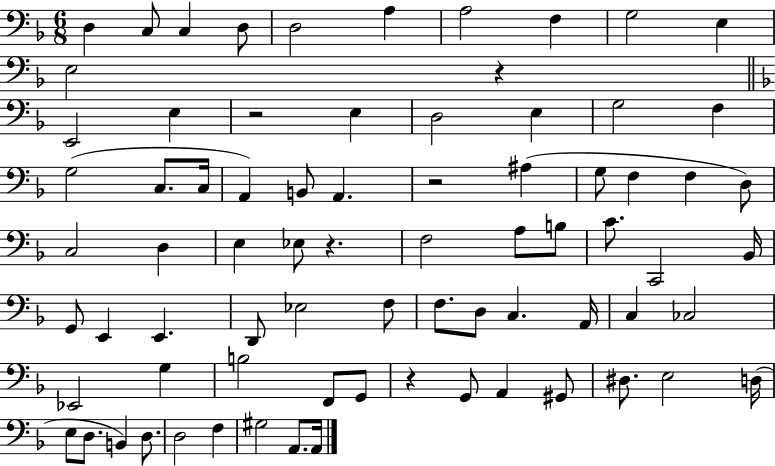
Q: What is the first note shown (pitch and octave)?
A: D3